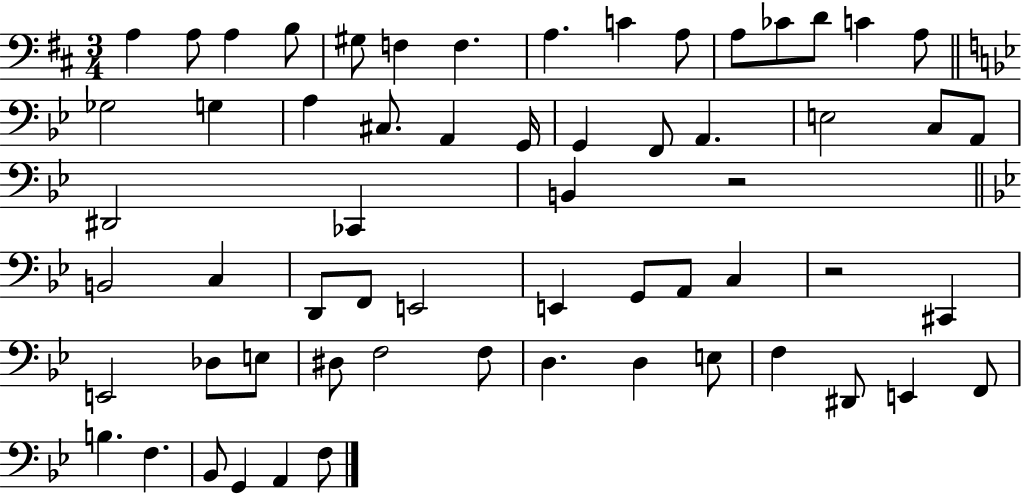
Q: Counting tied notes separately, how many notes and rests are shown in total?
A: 61